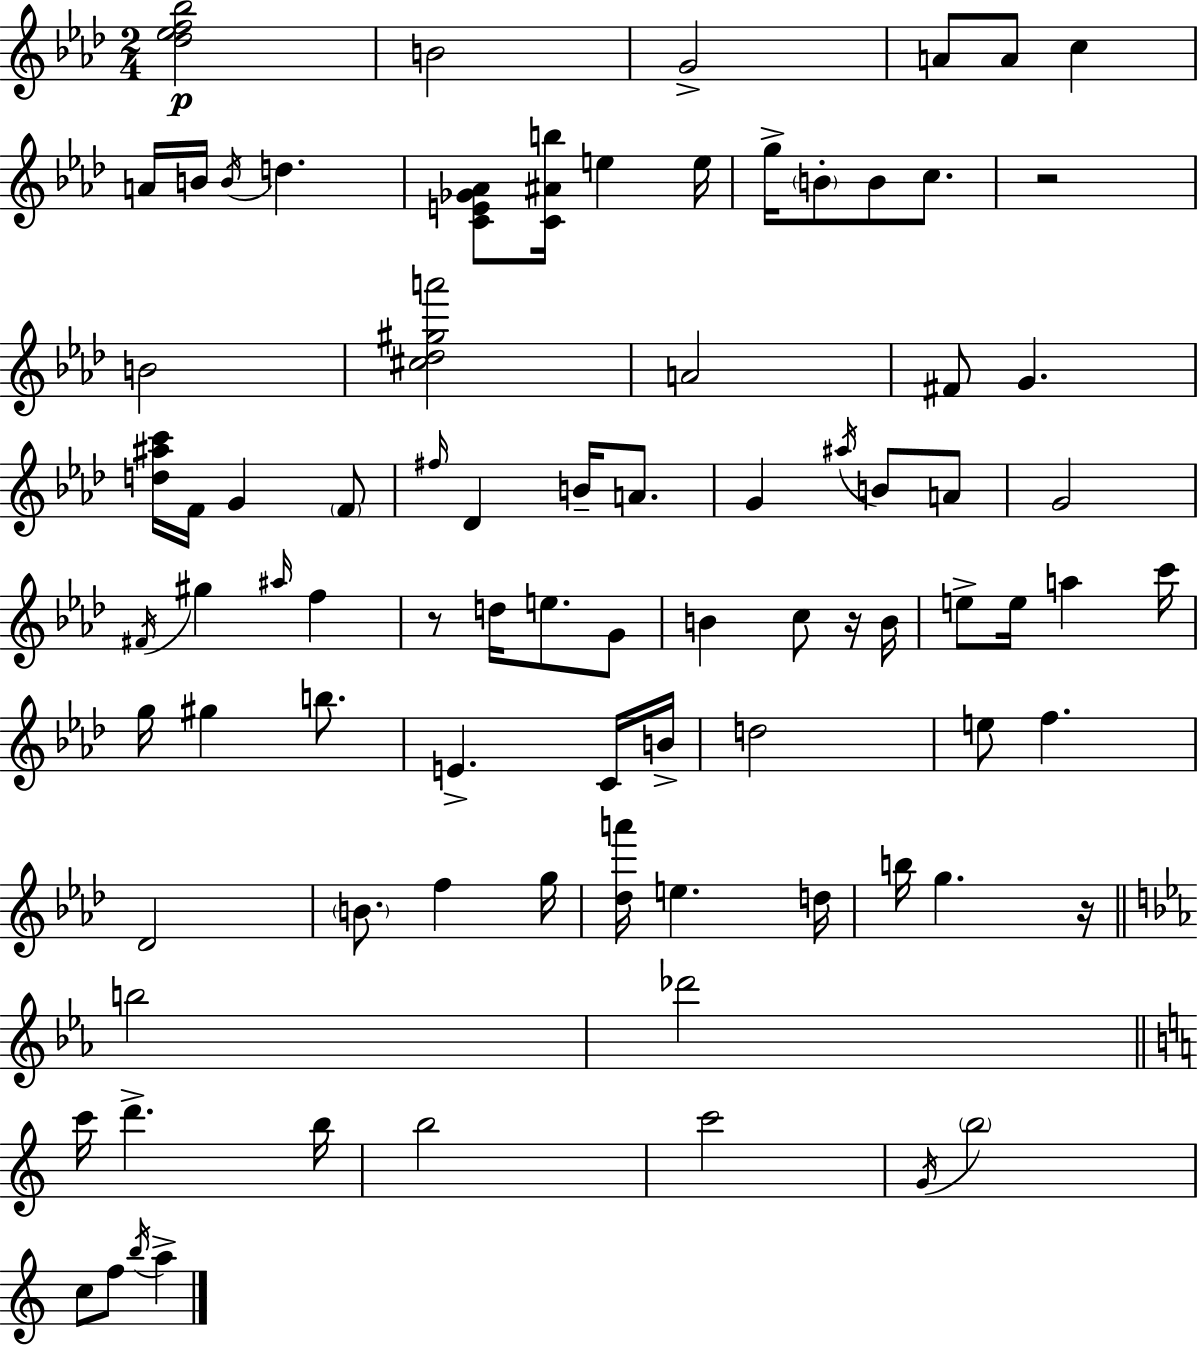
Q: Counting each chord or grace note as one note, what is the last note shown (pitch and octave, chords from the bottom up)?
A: A5